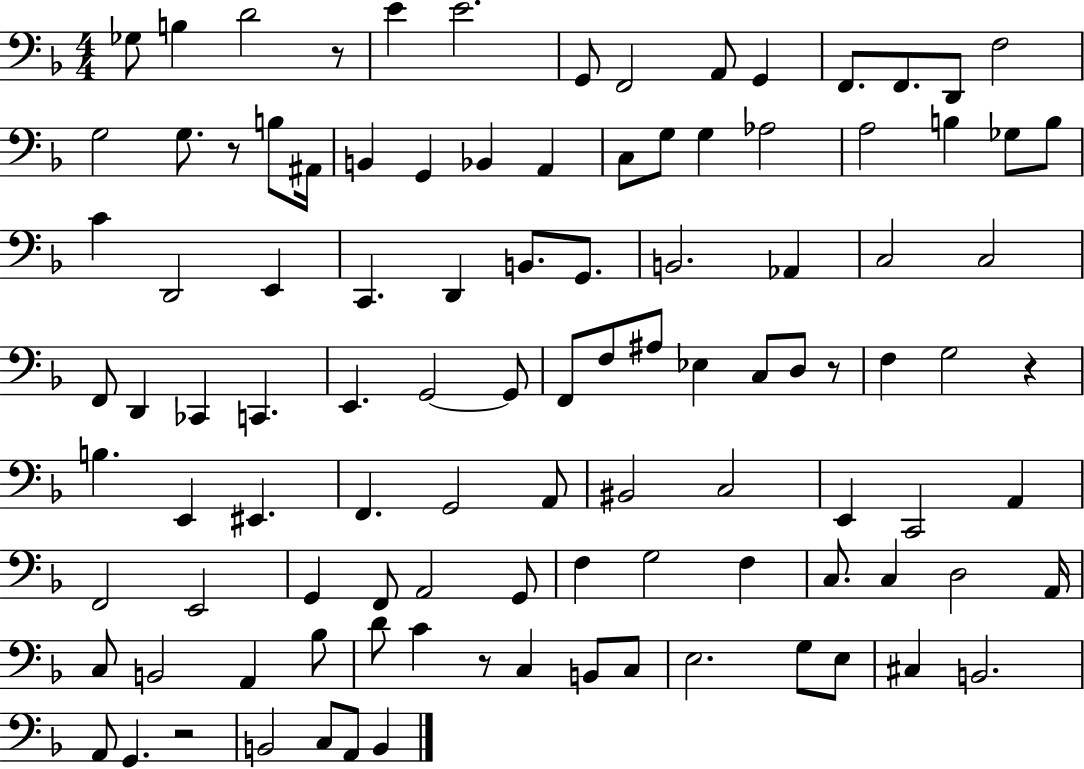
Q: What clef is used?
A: bass